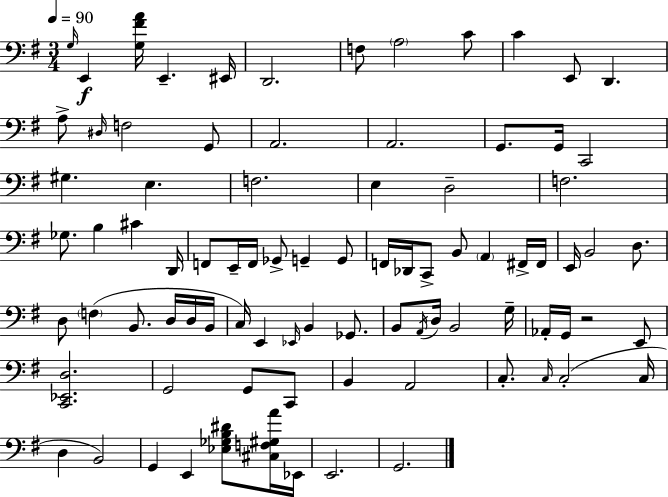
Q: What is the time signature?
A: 3/4